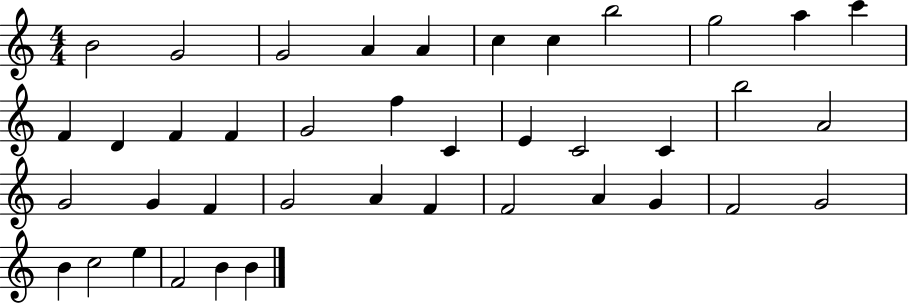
X:1
T:
M:4/4
L:1/8
K:C
B4 G4 | G4 A2 A2 | c2 c2 b4 | g4 a2 c'2 |
F2 D2 F2 F2 | G4 f2 C2 | E2 C4 C2 | b4 A4 |
G4 G2 F2 | G4 A2 F2 | F4 A2 G2 | F4 G4 |
B2 c4 e2 | F4 B2 B2 |]